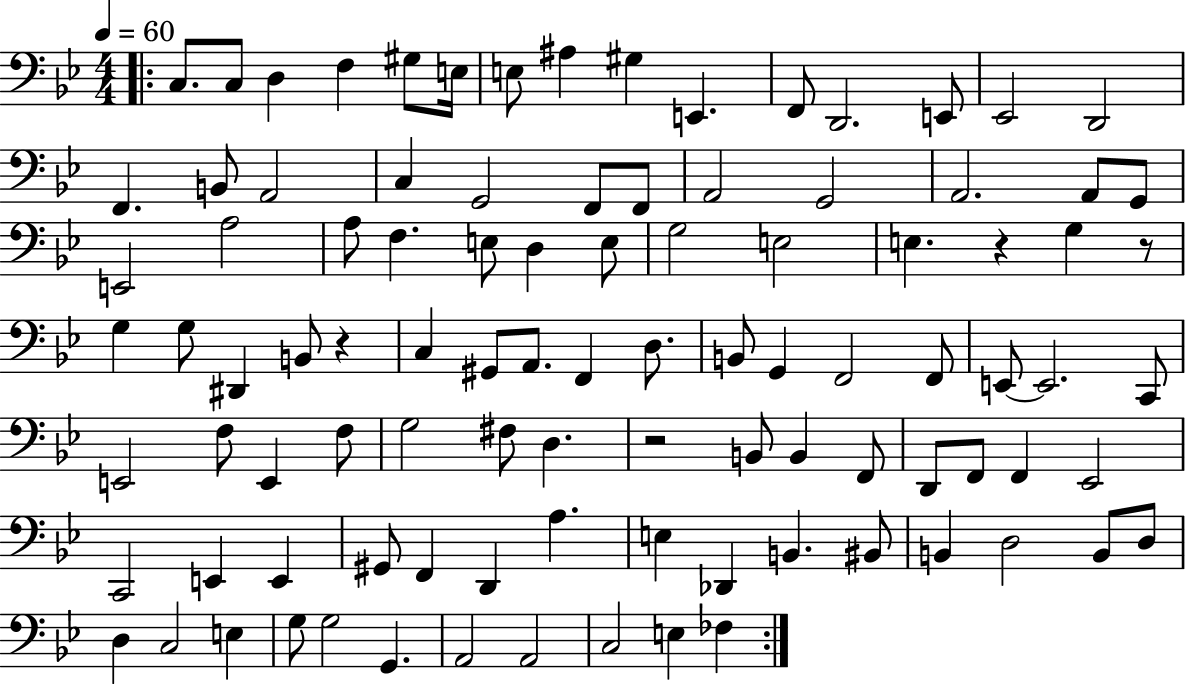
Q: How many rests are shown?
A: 4